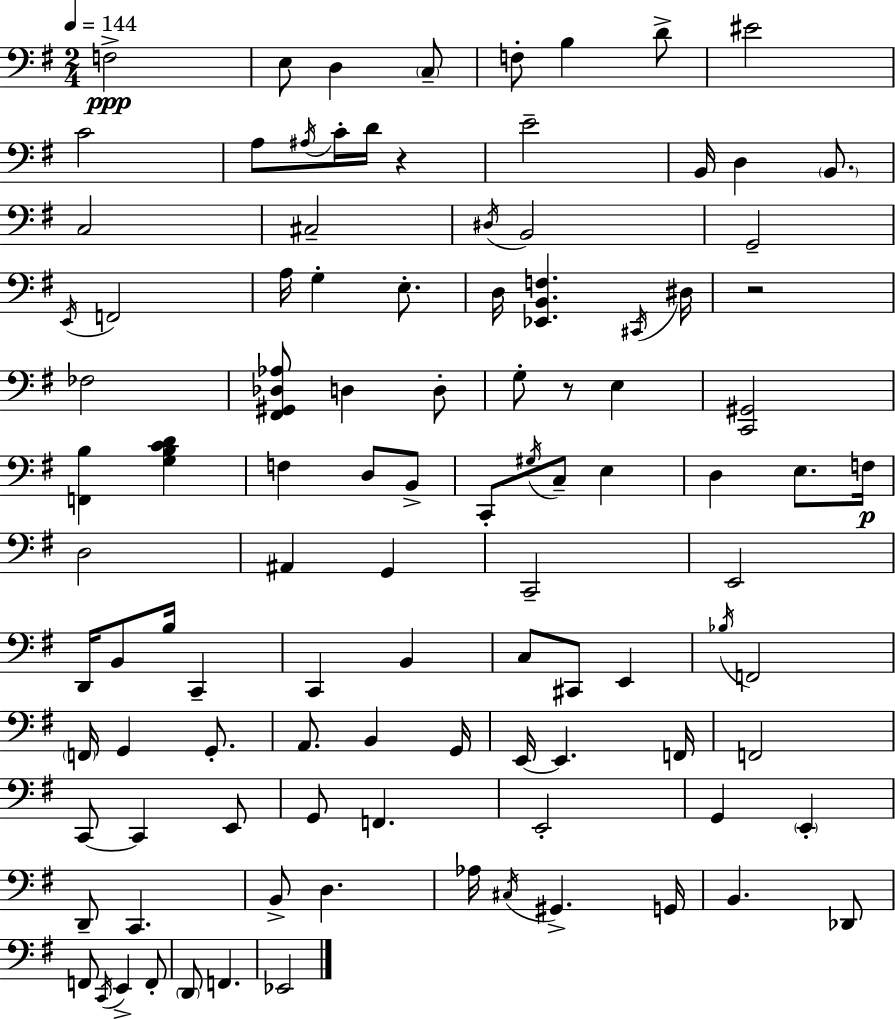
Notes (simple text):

F3/h E3/e D3/q C3/e F3/e B3/q D4/e E#4/h C4/h A3/e {A#3/s} C4/s D4/s R/q E4/h B2/s D3/q B2/e. C3/h C#3/h {D#3/s} B2/h G2/h {E2/s} F2/h A3/s G3/q E3/e. D3/s [Eb2,B2,F3]/q. {C#2/s} D#3/s R/h Fb3/h [F#2,G#2,Db3,Ab3]/e D3/q D3/e G3/e R/e E3/q [C2,G#2]/h [F2,B3]/q [G3,B3,C4,D4]/q F3/q D3/e B2/e C2/e {G#3/s} C3/e E3/q D3/q E3/e. F3/s D3/h A#2/q G2/q C2/h E2/h D2/s B2/e B3/s C2/q C2/q B2/q C3/e C#2/e E2/q {Bb3/s} F2/h F2/s G2/q G2/e. A2/e. B2/q G2/s E2/s E2/q. F2/s F2/h C2/e C2/q E2/e G2/e F2/q. E2/h G2/q E2/q D2/e C2/q. B2/e D3/q. Ab3/s {C#3/s} G#2/q. G2/s B2/q. Db2/e F2/e {C2/s} E2/q F2/e D2/e F2/q. Eb2/h